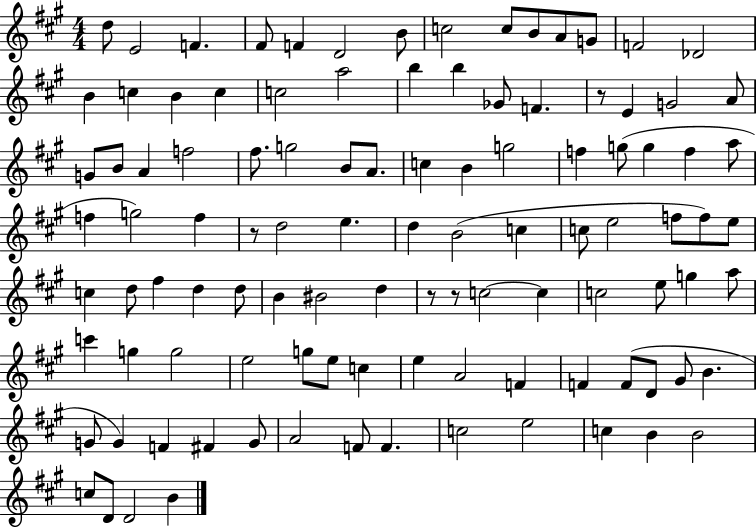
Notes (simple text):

D5/e E4/h F4/q. F#4/e F4/q D4/h B4/e C5/h C5/e B4/e A4/e G4/e F4/h Db4/h B4/q C5/q B4/q C5/q C5/h A5/h B5/q B5/q Gb4/e F4/q. R/e E4/q G4/h A4/e G4/e B4/e A4/q F5/h F#5/e. G5/h B4/e A4/e. C5/q B4/q G5/h F5/q G5/e G5/q F5/q A5/e F5/q G5/h F5/q R/e D5/h E5/q. D5/q B4/h C5/q C5/e E5/h F5/e F5/e E5/e C5/q D5/e F#5/q D5/q D5/e B4/q B#4/h D5/q R/e R/e C5/h C5/q C5/h E5/e G5/q A5/e C6/q G5/q G5/h E5/h G5/e E5/e C5/q E5/q A4/h F4/q F4/q F4/e D4/e G#4/e B4/q. G4/e G4/q F4/q F#4/q G4/e A4/h F4/e F4/q. C5/h E5/h C5/q B4/q B4/h C5/e D4/e D4/h B4/q